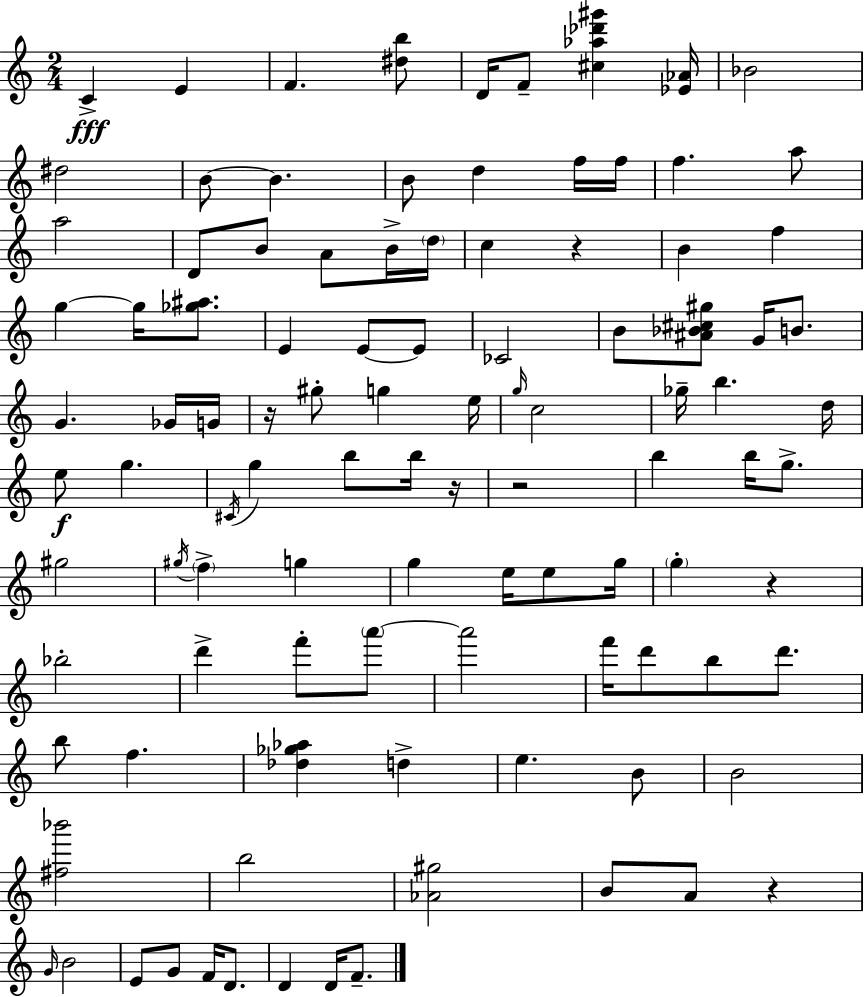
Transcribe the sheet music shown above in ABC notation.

X:1
T:
M:2/4
L:1/8
K:C
!fff!!accent!C2 E2 | F3 [^db] | D/2 !tenuto!F [^c_a_d'^g']2 [_E_A]/2 | _B4 |
^d4 | B- B3 | B d2 f/2 f/2 | f3 a |
a4 | D B A !accent!B/2 d/2 | c2 z2 | B2 f2 |
g2- g/2 [_g^a]3/2 | E2 E- E | _C4 | B [^A_B^c^g] =G/2 =B3/2 |
G3 _G/2 =G/2 | z/2 .^g =g2 e/2 | {g/2} c4 | !tenuto!_g/2 b3 d/2 |
!f!e g3 | {/^C/2} g2 b b/2 z/2 | z4 | b2 b/2 !accent!g3/2 |
^g4 | {/^g/2} !accent!f2 =g2 | g2 e/2 e g/2 | .g2 z2 |
._b4 | !accent!d'2 .f' a'- | a'4 | f'/2 d' b d'3/2 |
b f3 | [_d_g_a]2 !accent!=d2 | e3 B | B4 |
[^f_b']4 | b4 | [_A^g]4 | B A z2 |
{G/2} B4 | E G F/2 D3/2 | D2 D/2 !tenuto!F3/2 |]